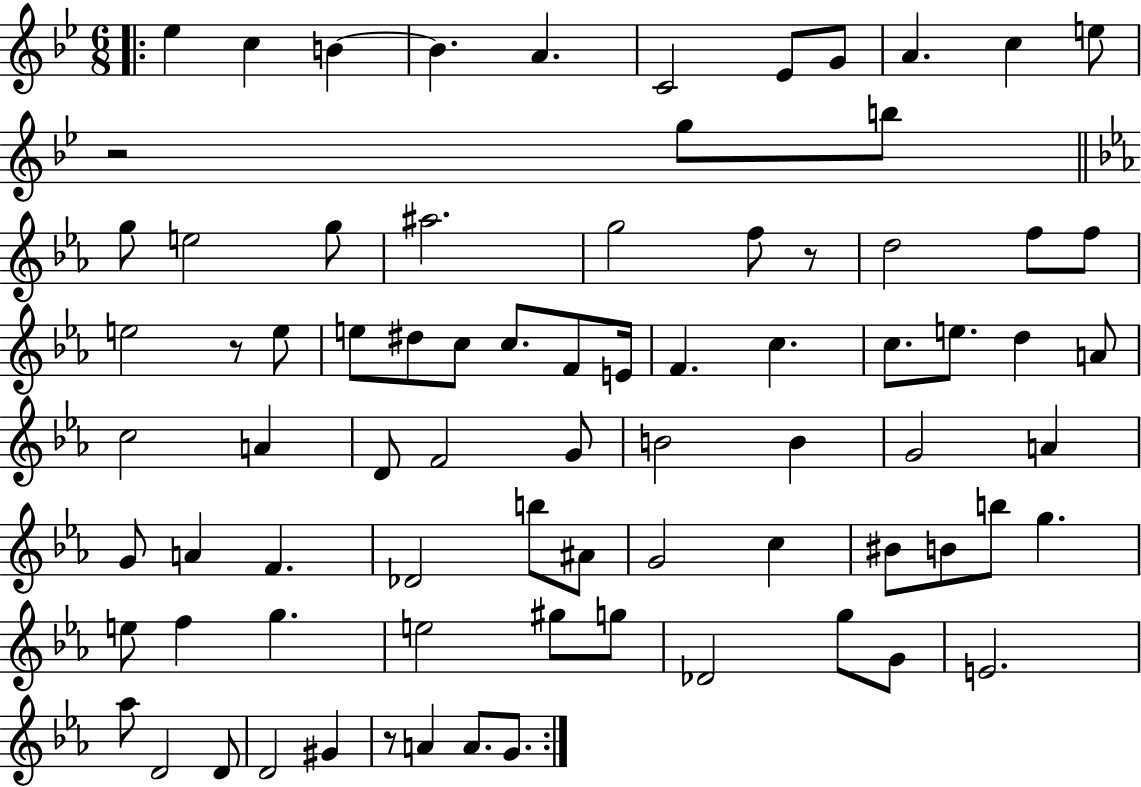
X:1
T:
M:6/8
L:1/8
K:Bb
|: e2 c2 =B2- | =B3 A3 | C4 E G | A3 c2 =e |
z4 g =b ||
K:Cm
g =e4 g | ^a6 | g4 f z | d4 f f |
=e4 z =e | =e ^d c c3/2 F =E/2 | F3 c3 | c3/2 =e3/2 d2 =A |
c4 =A2 | D F4 G | =B4 =B2 | G4 =A2 |
G =A2 F3 | _D4 =b ^A | G4 c2 | ^B =B =b g3 |
=e f2 g3 | =e4 ^g =g | _D4 g G | =E6 |
a D4 D | D4 ^G2 | z =A2 =A3/2 G3/2 :|